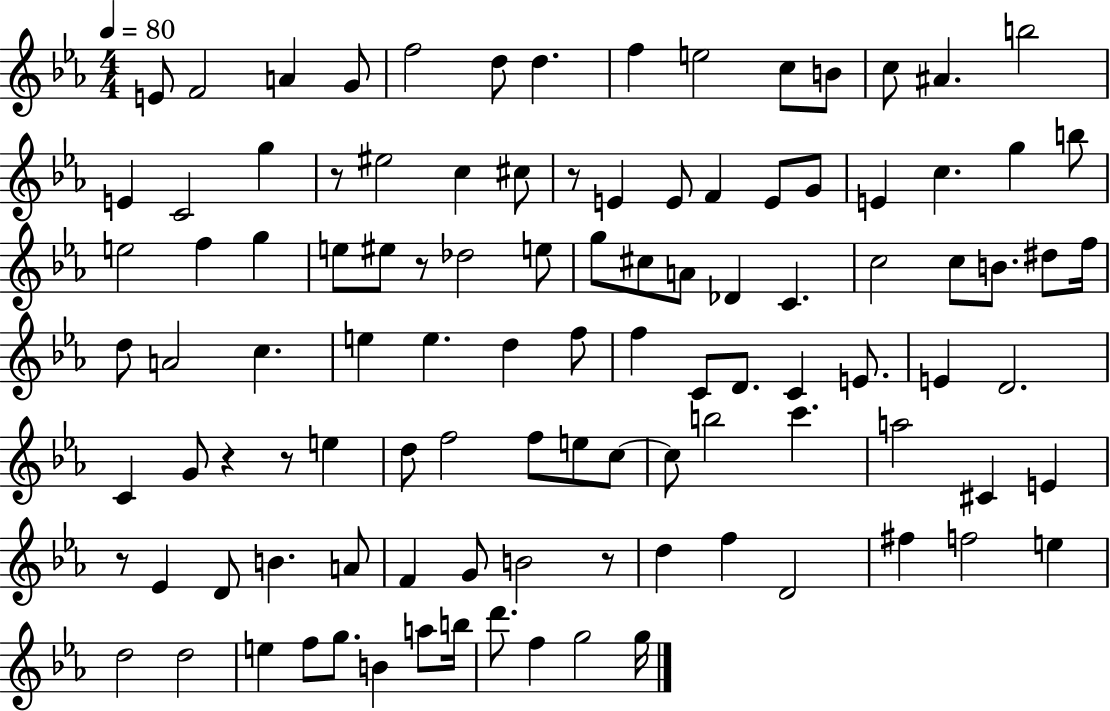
{
  \clef treble
  \numericTimeSignature
  \time 4/4
  \key ees \major
  \tempo 4 = 80
  e'8 f'2 a'4 g'8 | f''2 d''8 d''4. | f''4 e''2 c''8 b'8 | c''8 ais'4. b''2 | \break e'4 c'2 g''4 | r8 eis''2 c''4 cis''8 | r8 e'4 e'8 f'4 e'8 g'8 | e'4 c''4. g''4 b''8 | \break e''2 f''4 g''4 | e''8 eis''8 r8 des''2 e''8 | g''8 cis''8 a'8 des'4 c'4. | c''2 c''8 b'8. dis''8 f''16 | \break d''8 a'2 c''4. | e''4 e''4. d''4 f''8 | f''4 c'8 d'8. c'4 e'8. | e'4 d'2. | \break c'4 g'8 r4 r8 e''4 | d''8 f''2 f''8 e''8 c''8~ | c''8 b''2 c'''4. | a''2 cis'4 e'4 | \break r8 ees'4 d'8 b'4. a'8 | f'4 g'8 b'2 r8 | d''4 f''4 d'2 | fis''4 f''2 e''4 | \break d''2 d''2 | e''4 f''8 g''8. b'4 a''8 b''16 | d'''8. f''4 g''2 g''16 | \bar "|."
}